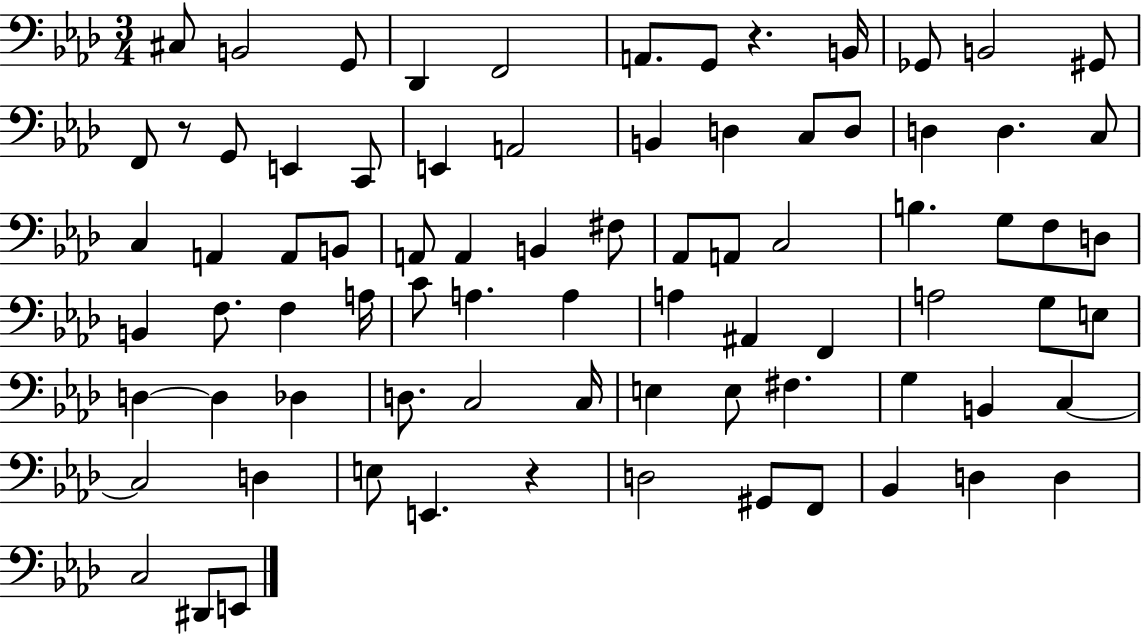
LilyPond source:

{
  \clef bass
  \numericTimeSignature
  \time 3/4
  \key aes \major
  cis8 b,2 g,8 | des,4 f,2 | a,8. g,8 r4. b,16 | ges,8 b,2 gis,8 | \break f,8 r8 g,8 e,4 c,8 | e,4 a,2 | b,4 d4 c8 d8 | d4 d4. c8 | \break c4 a,4 a,8 b,8 | a,8 a,4 b,4 fis8 | aes,8 a,8 c2 | b4. g8 f8 d8 | \break b,4 f8. f4 a16 | c'8 a4. a4 | a4 ais,4 f,4 | a2 g8 e8 | \break d4~ d4 des4 | d8. c2 c16 | e4 e8 fis4. | g4 b,4 c4~ | \break c2 d4 | e8 e,4. r4 | d2 gis,8 f,8 | bes,4 d4 d4 | \break c2 dis,8 e,8 | \bar "|."
}